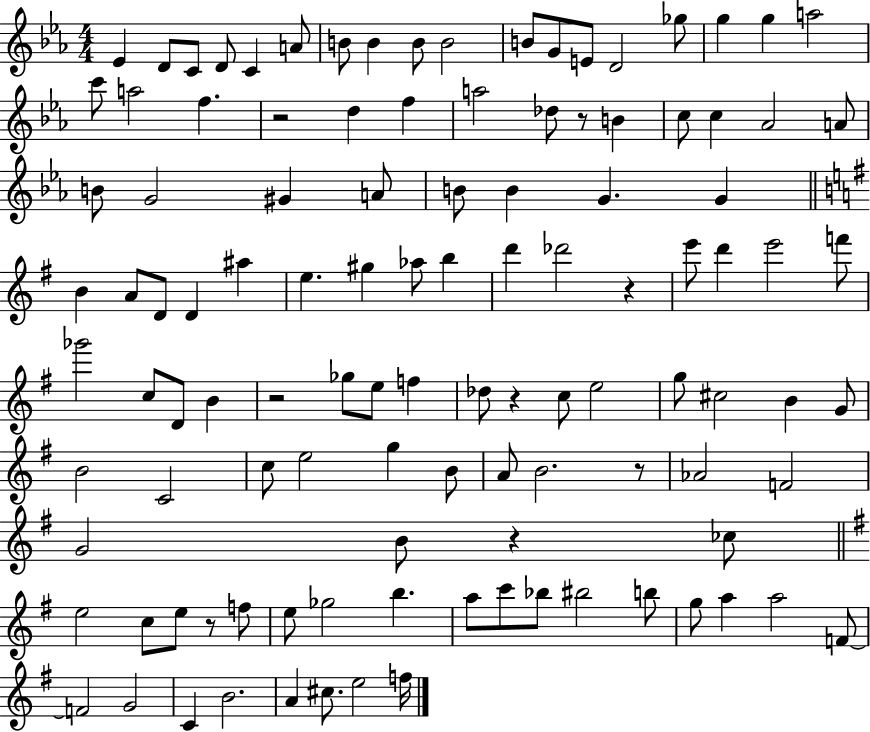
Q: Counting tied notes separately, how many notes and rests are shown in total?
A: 112